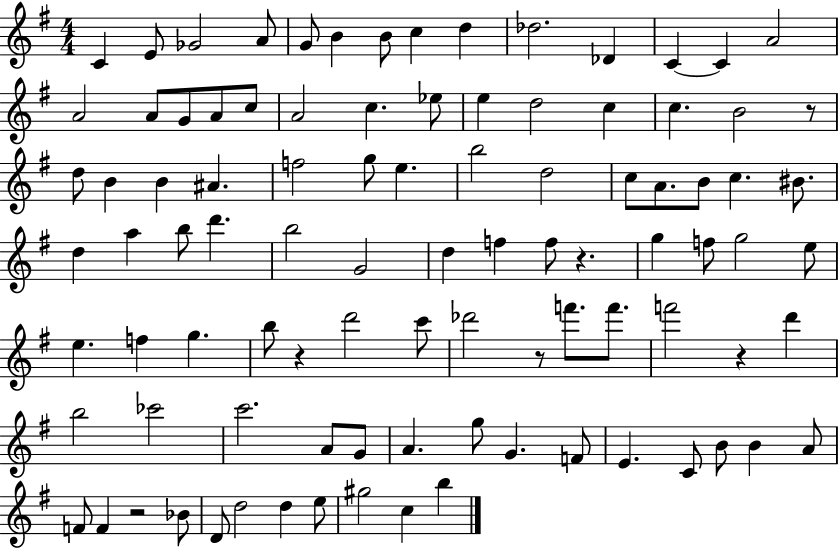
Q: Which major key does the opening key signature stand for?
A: G major